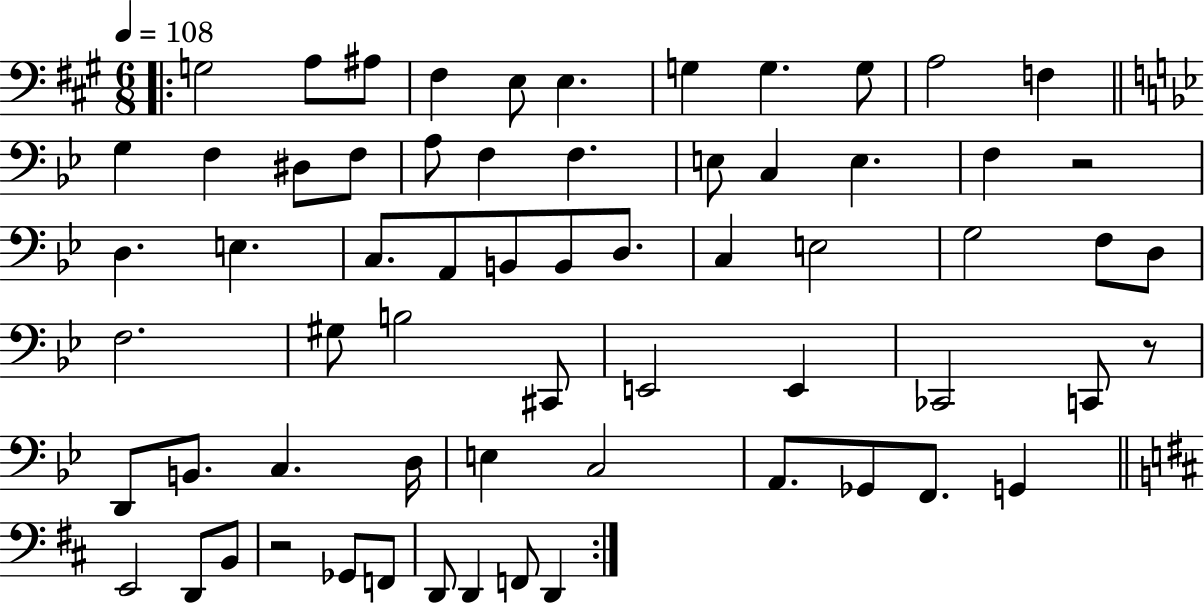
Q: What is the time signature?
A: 6/8